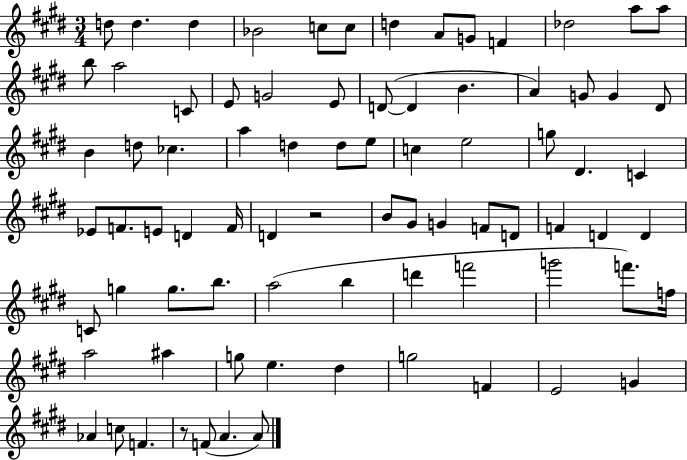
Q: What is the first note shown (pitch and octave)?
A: D5